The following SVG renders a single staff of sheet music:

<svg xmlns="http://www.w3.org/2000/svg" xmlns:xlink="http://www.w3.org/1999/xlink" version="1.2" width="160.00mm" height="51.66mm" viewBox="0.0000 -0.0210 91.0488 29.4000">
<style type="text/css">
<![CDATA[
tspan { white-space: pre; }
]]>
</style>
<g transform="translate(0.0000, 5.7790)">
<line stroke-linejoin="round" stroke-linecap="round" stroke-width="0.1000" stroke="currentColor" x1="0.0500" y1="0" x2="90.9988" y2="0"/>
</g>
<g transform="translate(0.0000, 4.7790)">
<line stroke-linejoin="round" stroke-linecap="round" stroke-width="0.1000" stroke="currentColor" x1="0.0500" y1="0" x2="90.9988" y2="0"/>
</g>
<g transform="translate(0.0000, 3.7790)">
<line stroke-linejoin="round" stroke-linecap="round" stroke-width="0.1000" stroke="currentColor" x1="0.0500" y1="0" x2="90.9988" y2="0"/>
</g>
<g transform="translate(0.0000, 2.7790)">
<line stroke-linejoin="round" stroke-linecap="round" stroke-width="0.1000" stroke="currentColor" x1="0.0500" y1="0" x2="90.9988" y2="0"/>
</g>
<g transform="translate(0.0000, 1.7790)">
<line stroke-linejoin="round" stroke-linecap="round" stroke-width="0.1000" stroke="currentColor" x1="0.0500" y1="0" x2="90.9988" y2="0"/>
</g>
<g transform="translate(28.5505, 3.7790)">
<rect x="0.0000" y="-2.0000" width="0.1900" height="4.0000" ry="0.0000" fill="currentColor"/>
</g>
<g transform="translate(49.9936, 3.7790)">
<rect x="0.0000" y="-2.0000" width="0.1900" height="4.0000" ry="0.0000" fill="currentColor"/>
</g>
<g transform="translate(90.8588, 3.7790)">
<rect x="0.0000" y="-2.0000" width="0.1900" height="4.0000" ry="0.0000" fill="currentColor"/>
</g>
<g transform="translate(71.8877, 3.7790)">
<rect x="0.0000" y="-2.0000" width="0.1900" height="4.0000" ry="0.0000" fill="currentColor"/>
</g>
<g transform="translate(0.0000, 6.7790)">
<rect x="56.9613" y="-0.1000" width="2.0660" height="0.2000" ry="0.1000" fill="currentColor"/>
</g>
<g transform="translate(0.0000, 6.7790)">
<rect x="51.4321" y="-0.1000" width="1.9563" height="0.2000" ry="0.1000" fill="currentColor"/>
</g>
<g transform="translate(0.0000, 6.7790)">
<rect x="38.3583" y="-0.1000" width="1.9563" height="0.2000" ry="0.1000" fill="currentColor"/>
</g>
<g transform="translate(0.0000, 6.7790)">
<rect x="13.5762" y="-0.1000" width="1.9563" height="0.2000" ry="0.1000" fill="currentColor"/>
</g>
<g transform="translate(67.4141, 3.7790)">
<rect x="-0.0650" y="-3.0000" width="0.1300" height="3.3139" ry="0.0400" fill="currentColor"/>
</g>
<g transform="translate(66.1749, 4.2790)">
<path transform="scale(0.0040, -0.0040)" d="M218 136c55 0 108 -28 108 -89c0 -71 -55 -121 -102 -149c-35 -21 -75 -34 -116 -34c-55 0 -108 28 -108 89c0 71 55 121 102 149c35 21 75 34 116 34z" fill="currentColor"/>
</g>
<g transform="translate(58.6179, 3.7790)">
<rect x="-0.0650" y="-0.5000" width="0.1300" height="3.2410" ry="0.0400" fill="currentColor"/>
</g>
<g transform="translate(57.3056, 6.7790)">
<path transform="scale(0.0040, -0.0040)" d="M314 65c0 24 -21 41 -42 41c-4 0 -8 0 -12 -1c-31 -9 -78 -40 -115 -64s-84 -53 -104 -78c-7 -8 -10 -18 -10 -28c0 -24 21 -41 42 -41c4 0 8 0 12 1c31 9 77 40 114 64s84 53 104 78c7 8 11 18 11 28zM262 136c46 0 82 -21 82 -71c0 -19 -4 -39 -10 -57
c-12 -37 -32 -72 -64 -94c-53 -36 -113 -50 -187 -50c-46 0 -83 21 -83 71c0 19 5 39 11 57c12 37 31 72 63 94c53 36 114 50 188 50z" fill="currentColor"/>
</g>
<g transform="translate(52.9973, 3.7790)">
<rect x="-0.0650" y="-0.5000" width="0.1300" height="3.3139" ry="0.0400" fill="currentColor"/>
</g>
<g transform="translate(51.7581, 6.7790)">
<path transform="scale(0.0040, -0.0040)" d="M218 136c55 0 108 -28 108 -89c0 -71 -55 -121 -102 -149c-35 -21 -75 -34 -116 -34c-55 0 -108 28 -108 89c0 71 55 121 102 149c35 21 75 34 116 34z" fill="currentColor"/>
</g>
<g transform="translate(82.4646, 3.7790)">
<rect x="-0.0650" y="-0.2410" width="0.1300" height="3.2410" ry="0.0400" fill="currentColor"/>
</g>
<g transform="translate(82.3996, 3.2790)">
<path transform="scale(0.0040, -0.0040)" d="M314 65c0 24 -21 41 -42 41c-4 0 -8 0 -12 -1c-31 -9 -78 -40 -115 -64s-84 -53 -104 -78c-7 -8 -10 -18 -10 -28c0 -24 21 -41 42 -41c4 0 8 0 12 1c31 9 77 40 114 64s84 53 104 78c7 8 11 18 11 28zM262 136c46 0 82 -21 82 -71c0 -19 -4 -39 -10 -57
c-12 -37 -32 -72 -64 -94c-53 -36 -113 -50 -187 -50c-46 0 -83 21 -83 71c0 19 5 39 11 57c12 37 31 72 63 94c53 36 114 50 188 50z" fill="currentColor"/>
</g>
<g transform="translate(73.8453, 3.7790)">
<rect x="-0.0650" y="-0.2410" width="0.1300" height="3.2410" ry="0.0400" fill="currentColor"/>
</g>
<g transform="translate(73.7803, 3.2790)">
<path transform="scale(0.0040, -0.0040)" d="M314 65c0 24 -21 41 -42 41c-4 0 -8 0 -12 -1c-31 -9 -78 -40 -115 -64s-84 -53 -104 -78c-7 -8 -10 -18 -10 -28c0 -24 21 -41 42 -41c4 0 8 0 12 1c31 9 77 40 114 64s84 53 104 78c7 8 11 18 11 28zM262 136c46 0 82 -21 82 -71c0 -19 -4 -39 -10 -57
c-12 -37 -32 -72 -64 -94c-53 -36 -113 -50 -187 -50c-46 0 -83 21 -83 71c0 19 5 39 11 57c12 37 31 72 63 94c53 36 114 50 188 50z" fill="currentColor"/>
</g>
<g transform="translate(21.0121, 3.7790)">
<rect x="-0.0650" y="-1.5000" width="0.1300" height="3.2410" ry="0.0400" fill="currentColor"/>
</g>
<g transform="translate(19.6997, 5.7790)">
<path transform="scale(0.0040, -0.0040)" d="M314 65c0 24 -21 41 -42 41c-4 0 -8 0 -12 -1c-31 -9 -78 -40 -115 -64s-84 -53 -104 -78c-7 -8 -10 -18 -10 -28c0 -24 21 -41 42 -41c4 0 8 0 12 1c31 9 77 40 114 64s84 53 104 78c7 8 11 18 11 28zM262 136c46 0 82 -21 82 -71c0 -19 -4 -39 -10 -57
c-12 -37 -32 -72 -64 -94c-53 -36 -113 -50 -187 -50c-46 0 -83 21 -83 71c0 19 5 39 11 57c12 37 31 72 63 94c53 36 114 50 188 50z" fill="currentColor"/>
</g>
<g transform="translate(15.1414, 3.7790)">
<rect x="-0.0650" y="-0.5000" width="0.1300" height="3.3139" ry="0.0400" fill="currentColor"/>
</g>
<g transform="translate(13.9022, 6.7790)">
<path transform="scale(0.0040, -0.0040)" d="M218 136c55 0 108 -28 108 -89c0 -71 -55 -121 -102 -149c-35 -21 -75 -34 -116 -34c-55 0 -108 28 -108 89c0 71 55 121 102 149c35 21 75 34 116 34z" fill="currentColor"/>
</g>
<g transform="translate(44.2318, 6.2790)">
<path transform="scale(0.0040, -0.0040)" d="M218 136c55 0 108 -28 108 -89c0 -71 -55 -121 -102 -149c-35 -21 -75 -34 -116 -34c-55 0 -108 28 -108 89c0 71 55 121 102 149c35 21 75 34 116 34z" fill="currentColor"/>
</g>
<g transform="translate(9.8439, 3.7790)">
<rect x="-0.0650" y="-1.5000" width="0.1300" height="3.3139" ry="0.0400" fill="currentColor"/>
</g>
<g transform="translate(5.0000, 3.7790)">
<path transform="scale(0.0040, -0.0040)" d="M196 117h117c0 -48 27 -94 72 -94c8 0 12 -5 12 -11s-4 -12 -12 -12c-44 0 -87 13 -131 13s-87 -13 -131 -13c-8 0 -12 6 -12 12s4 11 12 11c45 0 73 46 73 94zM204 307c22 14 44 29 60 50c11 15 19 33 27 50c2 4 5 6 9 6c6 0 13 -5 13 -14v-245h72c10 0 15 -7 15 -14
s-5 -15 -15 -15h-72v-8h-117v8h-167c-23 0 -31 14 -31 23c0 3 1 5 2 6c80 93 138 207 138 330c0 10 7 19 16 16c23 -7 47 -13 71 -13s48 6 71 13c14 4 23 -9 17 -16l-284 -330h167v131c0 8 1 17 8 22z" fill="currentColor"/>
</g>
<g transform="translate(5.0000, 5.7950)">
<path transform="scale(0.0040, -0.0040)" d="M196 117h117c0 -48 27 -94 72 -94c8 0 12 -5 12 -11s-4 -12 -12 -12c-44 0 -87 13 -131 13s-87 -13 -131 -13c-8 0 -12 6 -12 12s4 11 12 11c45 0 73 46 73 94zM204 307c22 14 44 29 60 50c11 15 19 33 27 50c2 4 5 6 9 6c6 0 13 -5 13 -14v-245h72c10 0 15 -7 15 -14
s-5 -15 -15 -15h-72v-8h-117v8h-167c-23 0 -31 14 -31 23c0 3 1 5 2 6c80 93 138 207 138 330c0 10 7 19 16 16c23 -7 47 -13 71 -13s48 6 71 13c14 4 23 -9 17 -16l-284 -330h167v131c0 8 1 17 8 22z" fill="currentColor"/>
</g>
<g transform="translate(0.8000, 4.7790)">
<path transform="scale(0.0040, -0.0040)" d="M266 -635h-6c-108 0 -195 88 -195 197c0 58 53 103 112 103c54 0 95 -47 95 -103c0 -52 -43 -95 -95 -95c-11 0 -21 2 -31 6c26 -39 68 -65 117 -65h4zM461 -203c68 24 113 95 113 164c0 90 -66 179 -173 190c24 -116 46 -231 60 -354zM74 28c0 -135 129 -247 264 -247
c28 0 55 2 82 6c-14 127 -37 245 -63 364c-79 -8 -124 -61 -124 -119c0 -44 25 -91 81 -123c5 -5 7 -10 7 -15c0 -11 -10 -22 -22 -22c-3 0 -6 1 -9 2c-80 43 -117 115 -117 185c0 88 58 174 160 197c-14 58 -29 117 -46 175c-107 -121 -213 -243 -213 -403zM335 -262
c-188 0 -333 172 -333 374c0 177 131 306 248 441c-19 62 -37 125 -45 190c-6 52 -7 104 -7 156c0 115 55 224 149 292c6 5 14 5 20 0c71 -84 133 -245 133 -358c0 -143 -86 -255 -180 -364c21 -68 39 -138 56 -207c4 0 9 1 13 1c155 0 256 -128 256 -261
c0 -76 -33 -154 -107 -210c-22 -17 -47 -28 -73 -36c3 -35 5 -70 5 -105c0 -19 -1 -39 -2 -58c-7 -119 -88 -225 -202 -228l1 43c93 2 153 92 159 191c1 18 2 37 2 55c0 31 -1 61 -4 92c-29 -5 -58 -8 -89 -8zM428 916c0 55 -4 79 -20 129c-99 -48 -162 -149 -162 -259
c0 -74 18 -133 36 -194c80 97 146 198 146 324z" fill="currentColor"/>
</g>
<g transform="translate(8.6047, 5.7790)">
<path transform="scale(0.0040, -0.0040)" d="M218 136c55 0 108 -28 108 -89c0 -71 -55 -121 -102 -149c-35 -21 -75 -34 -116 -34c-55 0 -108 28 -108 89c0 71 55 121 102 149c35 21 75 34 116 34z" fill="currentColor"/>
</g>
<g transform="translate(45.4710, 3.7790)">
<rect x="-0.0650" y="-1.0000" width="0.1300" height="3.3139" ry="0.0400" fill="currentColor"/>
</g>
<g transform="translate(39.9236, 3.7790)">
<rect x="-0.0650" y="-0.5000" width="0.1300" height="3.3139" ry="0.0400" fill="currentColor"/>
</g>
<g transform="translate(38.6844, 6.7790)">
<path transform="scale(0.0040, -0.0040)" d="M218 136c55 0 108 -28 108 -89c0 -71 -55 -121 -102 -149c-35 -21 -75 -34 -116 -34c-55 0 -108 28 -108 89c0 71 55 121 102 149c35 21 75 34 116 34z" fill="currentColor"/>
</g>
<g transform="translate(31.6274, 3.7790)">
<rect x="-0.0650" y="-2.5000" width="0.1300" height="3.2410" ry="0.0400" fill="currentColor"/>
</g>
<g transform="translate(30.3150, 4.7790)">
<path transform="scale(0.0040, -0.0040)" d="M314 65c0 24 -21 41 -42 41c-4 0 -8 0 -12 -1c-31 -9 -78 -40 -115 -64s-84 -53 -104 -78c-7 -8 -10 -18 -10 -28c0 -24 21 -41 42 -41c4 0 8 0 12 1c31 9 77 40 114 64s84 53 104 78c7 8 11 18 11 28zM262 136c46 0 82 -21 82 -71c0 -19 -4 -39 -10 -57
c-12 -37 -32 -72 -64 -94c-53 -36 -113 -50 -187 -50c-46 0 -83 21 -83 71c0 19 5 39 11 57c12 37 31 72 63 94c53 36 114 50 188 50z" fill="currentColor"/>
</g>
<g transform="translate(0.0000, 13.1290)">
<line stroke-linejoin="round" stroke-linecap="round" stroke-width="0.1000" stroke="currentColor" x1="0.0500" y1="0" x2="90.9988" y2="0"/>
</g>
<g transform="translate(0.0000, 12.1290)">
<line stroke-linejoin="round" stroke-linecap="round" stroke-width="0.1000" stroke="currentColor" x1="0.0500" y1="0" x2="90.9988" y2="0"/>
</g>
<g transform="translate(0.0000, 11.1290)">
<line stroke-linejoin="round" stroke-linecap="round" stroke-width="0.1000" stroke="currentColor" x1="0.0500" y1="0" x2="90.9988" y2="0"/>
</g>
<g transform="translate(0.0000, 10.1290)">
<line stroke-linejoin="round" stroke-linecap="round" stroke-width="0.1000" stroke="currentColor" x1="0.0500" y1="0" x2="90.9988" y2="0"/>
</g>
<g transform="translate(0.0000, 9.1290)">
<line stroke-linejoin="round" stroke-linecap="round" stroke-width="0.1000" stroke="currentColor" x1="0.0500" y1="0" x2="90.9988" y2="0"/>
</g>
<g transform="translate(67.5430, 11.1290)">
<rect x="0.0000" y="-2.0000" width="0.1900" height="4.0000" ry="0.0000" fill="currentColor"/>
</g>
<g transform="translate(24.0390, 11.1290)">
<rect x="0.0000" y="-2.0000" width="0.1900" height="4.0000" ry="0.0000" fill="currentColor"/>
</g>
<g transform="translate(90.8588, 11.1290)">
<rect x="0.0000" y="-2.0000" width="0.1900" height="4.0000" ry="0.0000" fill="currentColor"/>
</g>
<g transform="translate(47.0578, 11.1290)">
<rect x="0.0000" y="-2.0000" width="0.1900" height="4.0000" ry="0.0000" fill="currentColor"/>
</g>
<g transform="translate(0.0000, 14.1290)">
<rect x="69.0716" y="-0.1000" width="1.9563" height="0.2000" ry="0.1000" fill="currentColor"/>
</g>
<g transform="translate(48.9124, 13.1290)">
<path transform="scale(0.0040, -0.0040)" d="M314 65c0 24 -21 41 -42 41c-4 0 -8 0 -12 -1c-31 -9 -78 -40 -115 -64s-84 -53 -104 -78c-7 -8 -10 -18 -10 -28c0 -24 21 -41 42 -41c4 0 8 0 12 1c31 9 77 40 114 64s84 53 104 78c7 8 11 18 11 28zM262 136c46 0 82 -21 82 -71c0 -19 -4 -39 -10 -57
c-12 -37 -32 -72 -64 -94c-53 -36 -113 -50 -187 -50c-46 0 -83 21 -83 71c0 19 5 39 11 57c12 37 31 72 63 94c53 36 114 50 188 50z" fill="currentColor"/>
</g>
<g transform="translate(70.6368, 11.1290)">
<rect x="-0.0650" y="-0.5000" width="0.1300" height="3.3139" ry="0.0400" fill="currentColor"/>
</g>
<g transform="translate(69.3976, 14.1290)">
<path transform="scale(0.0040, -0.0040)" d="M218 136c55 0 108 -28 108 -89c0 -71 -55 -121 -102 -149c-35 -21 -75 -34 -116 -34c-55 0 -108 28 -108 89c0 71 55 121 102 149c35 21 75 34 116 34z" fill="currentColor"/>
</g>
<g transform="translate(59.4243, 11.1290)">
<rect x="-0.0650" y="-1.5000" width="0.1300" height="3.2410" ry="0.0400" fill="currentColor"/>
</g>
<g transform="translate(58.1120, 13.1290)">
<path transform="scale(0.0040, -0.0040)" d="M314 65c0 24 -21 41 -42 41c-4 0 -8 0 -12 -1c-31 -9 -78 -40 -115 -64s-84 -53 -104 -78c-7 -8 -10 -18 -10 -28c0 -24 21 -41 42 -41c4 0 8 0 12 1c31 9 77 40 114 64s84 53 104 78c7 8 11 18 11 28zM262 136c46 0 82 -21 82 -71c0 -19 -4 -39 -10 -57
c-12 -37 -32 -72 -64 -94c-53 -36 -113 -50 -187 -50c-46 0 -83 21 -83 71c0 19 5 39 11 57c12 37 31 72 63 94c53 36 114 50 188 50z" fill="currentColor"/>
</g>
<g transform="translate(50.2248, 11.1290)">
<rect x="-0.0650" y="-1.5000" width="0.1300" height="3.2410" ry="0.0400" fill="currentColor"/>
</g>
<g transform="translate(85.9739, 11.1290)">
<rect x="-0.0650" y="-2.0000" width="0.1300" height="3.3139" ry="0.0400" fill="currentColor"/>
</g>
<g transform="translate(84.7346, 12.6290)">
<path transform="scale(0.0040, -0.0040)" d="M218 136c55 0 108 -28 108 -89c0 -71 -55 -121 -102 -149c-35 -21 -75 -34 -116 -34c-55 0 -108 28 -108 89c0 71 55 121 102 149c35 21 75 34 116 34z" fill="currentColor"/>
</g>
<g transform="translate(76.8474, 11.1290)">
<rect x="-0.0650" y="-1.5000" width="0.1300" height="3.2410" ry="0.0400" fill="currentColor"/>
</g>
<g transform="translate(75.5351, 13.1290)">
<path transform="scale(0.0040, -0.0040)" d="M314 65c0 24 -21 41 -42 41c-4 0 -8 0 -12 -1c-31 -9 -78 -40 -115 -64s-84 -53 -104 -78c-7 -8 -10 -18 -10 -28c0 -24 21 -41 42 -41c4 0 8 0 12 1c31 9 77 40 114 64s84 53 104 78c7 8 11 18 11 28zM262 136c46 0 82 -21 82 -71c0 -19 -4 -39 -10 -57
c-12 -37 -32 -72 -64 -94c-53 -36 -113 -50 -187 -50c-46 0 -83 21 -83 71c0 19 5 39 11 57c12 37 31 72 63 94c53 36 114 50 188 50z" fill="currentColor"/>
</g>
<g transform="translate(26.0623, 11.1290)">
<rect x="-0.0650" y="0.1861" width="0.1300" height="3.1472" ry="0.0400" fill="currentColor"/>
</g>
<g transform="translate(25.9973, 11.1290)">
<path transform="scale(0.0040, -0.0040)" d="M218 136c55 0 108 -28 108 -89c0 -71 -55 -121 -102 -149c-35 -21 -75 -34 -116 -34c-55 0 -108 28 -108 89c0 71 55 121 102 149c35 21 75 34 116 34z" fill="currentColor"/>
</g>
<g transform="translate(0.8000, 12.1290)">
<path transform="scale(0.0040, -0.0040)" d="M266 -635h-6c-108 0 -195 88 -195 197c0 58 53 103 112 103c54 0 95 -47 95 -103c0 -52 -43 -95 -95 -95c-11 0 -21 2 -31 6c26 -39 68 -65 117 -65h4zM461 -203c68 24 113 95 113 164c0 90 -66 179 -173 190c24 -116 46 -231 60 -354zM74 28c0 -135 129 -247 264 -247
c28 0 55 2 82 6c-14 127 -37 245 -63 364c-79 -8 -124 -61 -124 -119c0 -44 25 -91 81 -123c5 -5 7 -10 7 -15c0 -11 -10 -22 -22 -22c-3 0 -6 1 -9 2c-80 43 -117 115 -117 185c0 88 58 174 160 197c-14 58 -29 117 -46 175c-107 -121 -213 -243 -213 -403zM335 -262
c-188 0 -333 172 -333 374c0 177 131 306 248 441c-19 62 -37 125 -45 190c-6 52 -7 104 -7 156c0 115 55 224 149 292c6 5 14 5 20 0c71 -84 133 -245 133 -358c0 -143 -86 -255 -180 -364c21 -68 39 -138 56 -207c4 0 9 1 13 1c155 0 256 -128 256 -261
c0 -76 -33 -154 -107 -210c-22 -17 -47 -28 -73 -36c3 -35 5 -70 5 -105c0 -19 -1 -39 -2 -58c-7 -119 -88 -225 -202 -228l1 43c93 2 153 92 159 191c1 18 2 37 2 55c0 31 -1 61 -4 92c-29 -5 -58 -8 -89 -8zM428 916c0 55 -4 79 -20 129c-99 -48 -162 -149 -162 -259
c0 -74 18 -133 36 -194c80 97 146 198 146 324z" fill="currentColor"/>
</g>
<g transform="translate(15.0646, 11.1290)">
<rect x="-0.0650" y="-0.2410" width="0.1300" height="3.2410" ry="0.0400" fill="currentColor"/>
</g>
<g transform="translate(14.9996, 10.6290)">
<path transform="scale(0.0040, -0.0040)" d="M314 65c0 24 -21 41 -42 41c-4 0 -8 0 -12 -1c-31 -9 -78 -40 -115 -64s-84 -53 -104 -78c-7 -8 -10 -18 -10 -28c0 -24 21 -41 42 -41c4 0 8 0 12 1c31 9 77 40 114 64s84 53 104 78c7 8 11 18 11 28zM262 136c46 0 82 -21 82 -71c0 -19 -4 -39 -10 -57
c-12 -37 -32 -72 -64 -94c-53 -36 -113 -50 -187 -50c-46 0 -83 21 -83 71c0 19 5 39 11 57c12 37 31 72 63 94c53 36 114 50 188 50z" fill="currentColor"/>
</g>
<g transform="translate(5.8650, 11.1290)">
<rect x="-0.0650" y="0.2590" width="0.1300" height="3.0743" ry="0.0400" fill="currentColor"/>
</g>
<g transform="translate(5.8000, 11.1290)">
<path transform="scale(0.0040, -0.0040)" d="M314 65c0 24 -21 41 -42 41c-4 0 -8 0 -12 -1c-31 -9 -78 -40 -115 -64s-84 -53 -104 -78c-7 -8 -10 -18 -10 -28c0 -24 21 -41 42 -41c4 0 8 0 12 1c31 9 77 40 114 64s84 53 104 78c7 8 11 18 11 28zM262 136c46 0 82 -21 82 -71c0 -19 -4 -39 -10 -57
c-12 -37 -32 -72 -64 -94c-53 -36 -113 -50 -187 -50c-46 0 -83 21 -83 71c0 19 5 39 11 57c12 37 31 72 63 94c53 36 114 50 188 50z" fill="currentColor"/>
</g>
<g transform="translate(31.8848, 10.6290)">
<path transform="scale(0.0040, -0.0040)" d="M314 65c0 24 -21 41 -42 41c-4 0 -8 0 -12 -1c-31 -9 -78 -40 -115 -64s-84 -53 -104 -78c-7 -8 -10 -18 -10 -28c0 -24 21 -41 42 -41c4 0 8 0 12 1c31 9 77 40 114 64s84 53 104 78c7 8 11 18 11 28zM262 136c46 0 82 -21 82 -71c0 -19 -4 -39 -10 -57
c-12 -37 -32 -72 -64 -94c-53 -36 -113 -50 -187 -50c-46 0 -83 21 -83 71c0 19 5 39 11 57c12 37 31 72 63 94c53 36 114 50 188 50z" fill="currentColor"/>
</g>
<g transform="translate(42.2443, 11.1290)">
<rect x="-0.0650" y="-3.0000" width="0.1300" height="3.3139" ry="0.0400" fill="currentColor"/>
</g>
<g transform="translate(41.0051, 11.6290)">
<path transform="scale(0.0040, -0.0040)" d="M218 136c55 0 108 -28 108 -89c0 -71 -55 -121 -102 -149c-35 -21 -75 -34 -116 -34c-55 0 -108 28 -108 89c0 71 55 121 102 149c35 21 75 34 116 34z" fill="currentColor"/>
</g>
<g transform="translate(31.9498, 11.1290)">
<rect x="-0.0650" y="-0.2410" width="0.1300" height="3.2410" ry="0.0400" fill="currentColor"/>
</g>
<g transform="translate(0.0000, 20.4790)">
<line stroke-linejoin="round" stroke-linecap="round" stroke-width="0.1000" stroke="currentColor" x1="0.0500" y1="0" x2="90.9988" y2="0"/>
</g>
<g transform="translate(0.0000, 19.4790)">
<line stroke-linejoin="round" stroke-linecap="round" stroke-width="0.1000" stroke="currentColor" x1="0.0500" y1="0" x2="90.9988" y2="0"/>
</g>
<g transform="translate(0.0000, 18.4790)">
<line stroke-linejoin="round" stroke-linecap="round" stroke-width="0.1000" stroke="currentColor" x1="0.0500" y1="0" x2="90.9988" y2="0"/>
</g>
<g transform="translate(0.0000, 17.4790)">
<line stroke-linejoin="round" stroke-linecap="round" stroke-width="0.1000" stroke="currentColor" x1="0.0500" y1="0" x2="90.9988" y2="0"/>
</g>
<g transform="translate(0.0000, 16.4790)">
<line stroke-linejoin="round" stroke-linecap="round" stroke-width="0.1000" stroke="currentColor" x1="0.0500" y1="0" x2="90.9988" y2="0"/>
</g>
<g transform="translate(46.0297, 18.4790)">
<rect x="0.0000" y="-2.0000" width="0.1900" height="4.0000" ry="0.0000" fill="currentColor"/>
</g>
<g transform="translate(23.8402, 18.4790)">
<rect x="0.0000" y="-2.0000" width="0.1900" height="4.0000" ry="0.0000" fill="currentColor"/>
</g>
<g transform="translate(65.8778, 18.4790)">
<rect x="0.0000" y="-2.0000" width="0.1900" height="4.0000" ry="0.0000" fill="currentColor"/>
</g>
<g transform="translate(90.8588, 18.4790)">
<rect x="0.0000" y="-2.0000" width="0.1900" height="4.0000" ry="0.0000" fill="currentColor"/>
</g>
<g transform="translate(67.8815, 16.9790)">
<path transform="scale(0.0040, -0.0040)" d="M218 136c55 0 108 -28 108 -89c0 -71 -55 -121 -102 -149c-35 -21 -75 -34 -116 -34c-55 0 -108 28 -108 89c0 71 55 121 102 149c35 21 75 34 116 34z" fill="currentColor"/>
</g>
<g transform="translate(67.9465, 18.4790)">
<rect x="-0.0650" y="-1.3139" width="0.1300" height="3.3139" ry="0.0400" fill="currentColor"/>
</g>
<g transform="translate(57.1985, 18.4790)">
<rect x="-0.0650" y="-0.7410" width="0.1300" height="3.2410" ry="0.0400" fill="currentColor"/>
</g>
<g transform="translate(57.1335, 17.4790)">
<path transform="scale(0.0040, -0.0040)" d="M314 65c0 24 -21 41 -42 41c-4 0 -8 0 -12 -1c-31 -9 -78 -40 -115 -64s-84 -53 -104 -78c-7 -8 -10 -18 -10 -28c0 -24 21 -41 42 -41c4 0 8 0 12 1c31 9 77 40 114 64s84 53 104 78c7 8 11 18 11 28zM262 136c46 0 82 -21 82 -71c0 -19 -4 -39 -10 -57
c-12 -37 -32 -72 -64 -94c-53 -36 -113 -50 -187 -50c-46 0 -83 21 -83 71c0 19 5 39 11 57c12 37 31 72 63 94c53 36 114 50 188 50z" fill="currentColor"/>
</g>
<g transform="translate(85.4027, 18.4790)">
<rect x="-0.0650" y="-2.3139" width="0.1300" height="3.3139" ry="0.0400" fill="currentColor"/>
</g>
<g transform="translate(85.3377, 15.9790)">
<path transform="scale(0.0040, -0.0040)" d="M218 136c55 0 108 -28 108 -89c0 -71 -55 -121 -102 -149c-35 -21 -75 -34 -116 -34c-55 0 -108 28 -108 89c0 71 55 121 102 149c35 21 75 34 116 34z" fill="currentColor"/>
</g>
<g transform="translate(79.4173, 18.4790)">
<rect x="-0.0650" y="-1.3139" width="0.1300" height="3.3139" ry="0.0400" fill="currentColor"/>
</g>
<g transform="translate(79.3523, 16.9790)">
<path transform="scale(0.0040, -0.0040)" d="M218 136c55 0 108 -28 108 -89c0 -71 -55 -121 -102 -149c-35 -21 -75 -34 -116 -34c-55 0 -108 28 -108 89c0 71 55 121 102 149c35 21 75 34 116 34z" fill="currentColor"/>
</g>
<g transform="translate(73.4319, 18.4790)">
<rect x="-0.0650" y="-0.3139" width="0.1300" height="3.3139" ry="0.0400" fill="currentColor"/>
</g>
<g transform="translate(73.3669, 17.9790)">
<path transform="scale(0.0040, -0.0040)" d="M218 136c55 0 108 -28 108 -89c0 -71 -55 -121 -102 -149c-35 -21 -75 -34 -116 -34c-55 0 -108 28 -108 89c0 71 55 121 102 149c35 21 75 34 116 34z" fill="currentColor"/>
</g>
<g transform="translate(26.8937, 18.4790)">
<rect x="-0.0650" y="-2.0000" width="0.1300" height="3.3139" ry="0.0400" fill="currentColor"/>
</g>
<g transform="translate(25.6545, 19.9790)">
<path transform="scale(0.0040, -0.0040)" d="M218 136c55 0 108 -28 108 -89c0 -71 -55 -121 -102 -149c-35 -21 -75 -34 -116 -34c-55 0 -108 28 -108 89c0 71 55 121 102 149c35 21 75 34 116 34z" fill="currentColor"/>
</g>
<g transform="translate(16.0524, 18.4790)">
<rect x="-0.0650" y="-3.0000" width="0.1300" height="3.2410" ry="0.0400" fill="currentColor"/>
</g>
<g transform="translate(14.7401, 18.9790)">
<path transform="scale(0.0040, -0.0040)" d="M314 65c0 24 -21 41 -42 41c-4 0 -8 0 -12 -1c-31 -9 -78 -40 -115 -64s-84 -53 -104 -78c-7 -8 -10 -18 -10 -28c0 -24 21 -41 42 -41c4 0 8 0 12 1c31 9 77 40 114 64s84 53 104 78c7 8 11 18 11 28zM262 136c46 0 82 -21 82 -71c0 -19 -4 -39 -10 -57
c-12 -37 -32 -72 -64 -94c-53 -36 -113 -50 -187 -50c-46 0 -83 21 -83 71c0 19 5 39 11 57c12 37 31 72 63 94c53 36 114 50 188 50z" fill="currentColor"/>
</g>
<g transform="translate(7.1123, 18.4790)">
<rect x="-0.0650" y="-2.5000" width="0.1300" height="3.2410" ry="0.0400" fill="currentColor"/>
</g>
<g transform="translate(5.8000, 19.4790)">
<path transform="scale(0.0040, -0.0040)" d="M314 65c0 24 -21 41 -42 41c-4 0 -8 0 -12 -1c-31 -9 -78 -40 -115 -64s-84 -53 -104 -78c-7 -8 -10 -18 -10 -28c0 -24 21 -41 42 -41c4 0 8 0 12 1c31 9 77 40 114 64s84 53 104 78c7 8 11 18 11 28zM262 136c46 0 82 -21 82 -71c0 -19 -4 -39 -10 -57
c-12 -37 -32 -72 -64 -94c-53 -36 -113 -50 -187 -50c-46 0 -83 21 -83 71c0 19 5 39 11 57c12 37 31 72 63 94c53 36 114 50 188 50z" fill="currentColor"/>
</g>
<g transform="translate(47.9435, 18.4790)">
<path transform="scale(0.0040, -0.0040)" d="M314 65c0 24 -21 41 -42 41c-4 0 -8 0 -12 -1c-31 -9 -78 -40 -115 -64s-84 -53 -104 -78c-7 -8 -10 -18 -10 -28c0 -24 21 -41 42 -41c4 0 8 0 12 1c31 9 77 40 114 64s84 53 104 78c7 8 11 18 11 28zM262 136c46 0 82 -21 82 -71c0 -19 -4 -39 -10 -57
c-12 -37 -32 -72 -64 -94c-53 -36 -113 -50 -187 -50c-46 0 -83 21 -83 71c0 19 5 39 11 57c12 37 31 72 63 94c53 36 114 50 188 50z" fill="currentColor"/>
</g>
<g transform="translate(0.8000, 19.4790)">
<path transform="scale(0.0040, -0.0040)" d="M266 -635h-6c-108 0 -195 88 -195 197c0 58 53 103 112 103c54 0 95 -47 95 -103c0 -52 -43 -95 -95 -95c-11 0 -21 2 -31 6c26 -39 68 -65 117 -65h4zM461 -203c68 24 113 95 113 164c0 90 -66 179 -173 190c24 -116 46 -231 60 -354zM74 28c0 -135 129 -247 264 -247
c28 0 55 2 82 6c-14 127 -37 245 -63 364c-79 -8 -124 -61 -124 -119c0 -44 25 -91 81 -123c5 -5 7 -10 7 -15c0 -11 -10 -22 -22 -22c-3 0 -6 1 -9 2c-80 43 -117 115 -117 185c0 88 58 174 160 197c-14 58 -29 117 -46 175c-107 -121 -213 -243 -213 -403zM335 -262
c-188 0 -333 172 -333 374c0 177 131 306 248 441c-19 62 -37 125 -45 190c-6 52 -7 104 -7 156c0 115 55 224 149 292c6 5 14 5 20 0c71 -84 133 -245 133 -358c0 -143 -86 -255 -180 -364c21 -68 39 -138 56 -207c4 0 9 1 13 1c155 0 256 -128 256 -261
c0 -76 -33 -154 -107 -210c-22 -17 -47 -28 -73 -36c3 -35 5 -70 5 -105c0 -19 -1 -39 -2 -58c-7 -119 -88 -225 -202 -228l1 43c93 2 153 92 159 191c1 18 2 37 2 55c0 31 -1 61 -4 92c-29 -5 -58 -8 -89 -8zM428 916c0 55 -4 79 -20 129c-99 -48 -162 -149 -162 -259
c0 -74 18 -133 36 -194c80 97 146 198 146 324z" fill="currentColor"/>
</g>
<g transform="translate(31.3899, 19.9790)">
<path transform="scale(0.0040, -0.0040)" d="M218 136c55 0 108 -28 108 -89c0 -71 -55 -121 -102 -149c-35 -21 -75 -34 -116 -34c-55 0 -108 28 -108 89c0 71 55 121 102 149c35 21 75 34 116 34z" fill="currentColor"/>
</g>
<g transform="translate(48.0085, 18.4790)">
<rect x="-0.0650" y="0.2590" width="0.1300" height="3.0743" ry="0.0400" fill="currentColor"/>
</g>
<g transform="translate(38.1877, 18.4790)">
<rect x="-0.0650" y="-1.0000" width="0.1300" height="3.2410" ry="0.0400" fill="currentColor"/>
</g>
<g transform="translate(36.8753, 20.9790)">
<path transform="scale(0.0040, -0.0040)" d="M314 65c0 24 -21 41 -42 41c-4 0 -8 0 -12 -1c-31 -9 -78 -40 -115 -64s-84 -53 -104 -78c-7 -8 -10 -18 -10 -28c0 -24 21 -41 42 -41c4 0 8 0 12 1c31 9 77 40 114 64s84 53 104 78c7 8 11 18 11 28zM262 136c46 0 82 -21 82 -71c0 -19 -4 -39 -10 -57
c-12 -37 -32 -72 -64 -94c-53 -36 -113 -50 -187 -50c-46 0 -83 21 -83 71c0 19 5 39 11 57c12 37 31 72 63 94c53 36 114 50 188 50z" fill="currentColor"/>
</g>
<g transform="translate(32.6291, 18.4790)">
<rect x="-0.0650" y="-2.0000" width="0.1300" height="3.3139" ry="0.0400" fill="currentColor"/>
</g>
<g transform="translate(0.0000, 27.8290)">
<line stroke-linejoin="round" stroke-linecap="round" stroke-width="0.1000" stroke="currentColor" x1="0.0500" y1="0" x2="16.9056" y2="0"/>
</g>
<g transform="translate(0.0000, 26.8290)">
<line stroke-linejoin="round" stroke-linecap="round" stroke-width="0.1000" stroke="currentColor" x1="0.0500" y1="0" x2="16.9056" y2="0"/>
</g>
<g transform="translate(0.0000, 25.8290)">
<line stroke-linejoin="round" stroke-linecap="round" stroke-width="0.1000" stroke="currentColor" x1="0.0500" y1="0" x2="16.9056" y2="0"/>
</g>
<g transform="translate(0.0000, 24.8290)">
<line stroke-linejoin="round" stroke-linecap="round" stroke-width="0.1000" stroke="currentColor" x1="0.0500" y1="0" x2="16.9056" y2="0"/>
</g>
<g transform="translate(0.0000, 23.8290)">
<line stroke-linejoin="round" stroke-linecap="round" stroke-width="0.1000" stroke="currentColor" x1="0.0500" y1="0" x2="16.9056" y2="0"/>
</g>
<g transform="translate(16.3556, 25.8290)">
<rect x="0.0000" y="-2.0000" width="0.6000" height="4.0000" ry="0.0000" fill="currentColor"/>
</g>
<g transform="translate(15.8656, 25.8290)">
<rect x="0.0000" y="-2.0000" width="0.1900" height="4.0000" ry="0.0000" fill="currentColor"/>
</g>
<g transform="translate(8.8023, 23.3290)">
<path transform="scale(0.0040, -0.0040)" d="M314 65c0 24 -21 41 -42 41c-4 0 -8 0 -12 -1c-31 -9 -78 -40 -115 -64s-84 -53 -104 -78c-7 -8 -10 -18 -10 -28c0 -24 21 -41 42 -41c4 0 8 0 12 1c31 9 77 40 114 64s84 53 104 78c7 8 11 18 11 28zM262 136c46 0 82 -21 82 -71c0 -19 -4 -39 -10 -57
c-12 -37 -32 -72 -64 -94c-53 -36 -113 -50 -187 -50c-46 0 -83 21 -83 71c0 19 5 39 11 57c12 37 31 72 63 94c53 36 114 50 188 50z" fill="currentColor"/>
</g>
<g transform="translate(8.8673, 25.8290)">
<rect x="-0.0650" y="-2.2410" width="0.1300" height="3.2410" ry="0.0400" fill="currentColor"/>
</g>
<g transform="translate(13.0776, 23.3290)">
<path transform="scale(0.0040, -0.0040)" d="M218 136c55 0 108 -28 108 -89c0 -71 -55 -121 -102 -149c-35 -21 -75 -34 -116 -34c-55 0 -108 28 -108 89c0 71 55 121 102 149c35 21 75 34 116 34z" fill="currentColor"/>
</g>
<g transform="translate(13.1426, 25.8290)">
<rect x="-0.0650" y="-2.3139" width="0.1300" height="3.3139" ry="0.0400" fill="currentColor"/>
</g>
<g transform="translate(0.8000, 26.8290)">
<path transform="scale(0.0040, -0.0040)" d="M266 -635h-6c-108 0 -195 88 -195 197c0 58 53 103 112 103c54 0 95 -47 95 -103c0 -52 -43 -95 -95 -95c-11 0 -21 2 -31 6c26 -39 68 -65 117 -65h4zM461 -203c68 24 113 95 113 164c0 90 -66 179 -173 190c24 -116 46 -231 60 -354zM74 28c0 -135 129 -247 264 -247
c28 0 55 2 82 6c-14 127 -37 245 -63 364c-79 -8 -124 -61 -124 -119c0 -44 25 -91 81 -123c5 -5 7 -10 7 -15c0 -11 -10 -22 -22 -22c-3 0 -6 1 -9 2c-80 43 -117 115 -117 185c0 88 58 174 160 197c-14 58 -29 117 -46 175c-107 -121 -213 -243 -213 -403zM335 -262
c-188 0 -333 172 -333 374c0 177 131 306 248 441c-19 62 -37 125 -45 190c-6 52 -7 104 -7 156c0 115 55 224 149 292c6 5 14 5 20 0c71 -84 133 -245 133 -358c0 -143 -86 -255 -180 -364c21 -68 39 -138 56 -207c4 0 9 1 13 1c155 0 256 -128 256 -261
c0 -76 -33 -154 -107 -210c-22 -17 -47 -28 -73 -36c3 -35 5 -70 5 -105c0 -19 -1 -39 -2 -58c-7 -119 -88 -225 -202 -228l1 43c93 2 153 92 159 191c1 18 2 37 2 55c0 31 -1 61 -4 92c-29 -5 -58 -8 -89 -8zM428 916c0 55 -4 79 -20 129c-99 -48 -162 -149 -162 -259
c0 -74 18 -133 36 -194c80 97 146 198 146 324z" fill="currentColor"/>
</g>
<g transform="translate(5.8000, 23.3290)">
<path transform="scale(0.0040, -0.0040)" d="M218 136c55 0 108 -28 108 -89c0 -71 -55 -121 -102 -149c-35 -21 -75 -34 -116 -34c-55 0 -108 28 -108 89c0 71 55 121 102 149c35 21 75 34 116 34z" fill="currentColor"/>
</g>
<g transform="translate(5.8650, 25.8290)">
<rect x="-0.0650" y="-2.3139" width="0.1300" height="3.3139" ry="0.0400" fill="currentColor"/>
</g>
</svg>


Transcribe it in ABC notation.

X:1
T:
M:4/4
L:1/8
K:C
E2 C2 E4 | G4 C2 D2 | C2 C4 A2 | c4 c4 |
B4 c4 | B2 c4 A2 | E4 E4 | C2 E4 F2 |
G4 A4 | F2 F2 D4 | B4 d4 | e2 c2 e2 g2 |
g2 g4 g2 |]